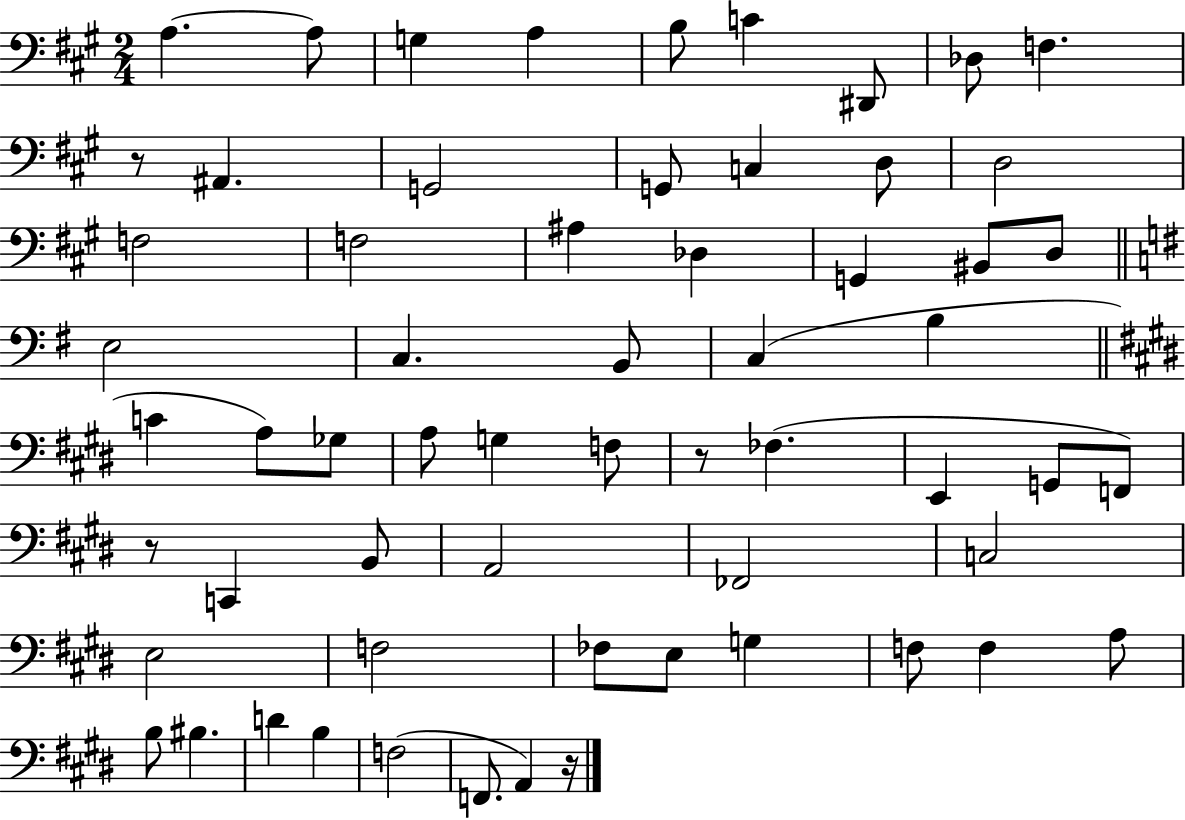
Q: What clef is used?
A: bass